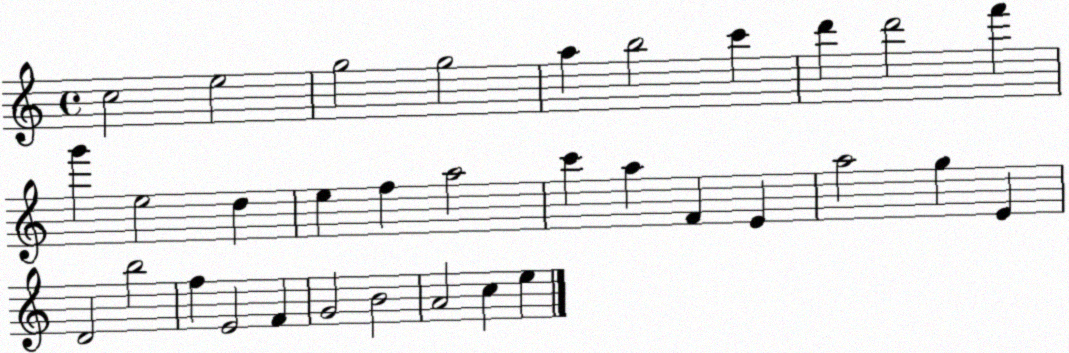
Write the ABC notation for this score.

X:1
T:
M:C
L:1/8
K:C
c4 e4 | g4 g4 | a2 b4 c'2 | d'2 d'4 f'2 |
g'2 e4 d2 | e2 f2 a4 | c'2 a2 F2 E2 | a4 g2 E2 |
D4 b4 | f2 E4 F2 | G4 B4 | A4 c2 e2 |]